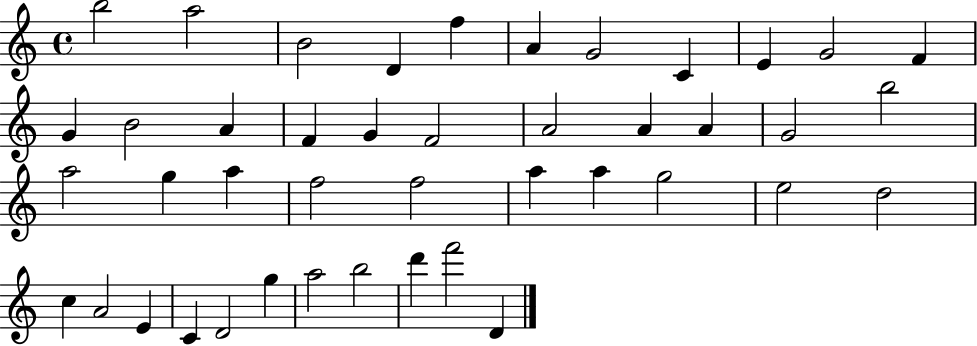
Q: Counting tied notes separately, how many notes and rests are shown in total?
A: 43